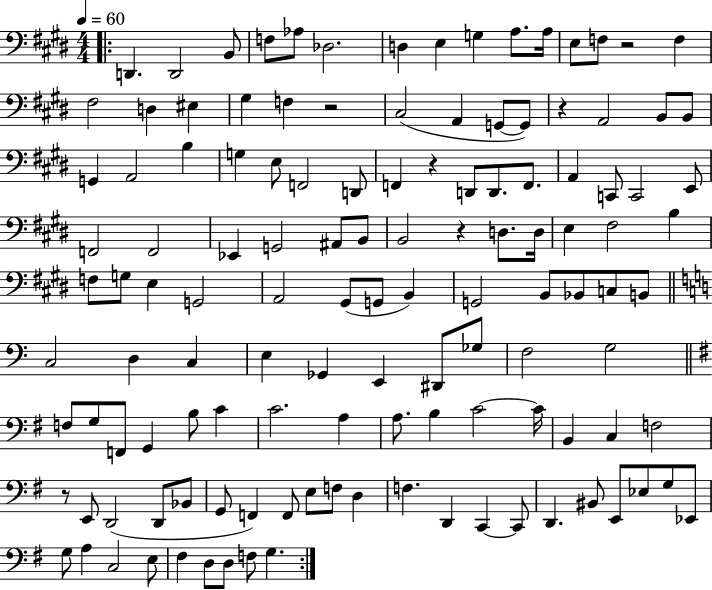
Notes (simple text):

D2/q. D2/h B2/e F3/e Ab3/e Db3/h. D3/q E3/q G3/q A3/e. A3/s E3/e F3/e R/h F3/q F#3/h D3/q E#3/q G#3/q F3/q R/h C#3/h A2/q G2/e G2/e R/q A2/h B2/e B2/e G2/q A2/h B3/q G3/q E3/e F2/h D2/e F2/q R/q D2/e D2/e. F2/e. A2/q C2/e C2/h E2/e F2/h F2/h Eb2/q G2/h A#2/e B2/e B2/h R/q D3/e. D3/s E3/q F#3/h B3/q F3/e G3/e E3/q G2/h A2/h G#2/e G2/e B2/q G2/h B2/e Bb2/e C3/e B2/e C3/h D3/q C3/q E3/q Gb2/q E2/q D#2/e Gb3/e F3/h G3/h F3/e G3/e F2/e G2/q B3/e C4/q C4/h. A3/q A3/e. B3/q C4/h C4/s B2/q C3/q F3/h R/e E2/e D2/h D2/e Bb2/e G2/e F2/q F2/e E3/e F3/e D3/q F3/q. D2/q C2/q C2/e D2/q. B#2/e E2/e Eb3/e G3/e Eb2/e G3/e A3/q C3/h E3/e F#3/q D3/e D3/e F3/e G3/q.